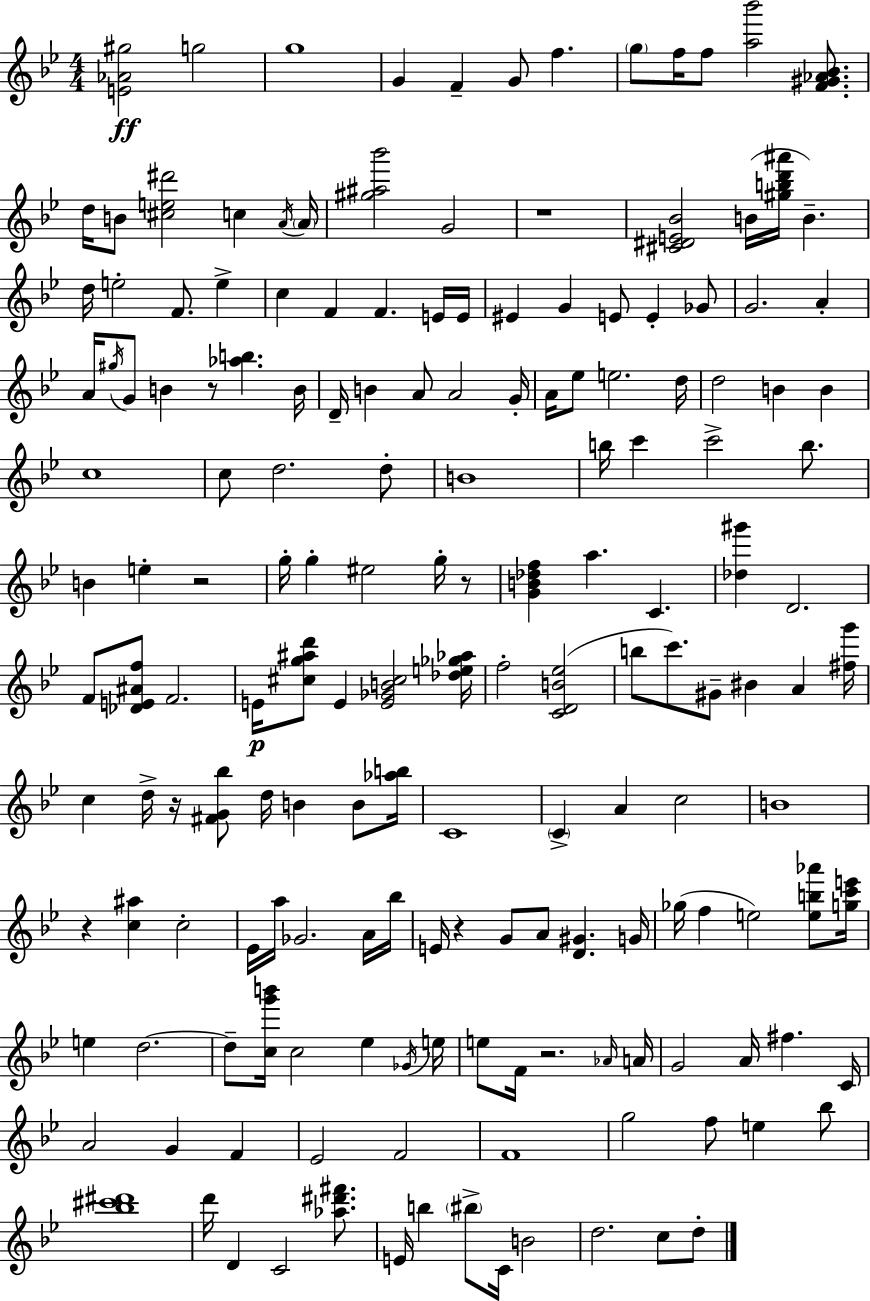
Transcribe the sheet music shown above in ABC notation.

X:1
T:
M:4/4
L:1/8
K:Gm
!ff![=E_A^g]4 =g4 | g8 | G2 !tenuto!F2 G f3 | g f/2 f [ab']4 [F^G_AB]3/2 |
d/2 =B [^c=e^d']4 =c2 {/A/2} A/2 | [^g^ab']4 =G4 | z8 | [^C^D=EB]4 (=B/2 [^g=b=d'^a']/2 !tenuto!=B3) |
d/2 .=e4 F3/2 !accent!=e2 | c2 F2 F3 =E/2 =E/2 | ^E2 G2 =E .=E2 _G | G6 .A2 |
A/2 {/^g/2} =G =B2 z [_a=b]3 =B/2 | !tenuto!D/2 =B2 A A4 .G/2 | A/2 e =e6 d/2 | d4 =B2 =B2 |
c8 | c d6 .d | =B8 | =b/2 c'2 !accent!c'4 =b3/2 |
=B2 .=e2 z4 | .g/2 .g2 ^e4 .g/2 z | [G=B_df]2 a3 C3 | [_d^g']2 =D6 |
F [_D=E^Af] F6 | !p!=E/2 [^cg^ad'] =E2 [=E_G=B^c]4 [_d=e_g_a]/2 | .f4 ([CD=Be]4 | =b c'3/2) !tenuto!^G ^B2 A2 [^f=g']/2 |
c2 !accent!d/2 z/2 [^FGb] d/2 =B2 =B [_a=b]/2 | C8 | !accent!C2 A2 c4 | =B8 |
z2 [c^a]2 .c4 | E/2 a/2 _G6 A/2 b/2 | =E/2 z2 G A [D^G]3 =G/2 | (_g/2 f2 =e4) [=e=b_a'] [=gc'=e']/2 |
=e2 d6- | !tenuto!d [cg'=b']/2 c4 e2 {/_G/2} =e/2 | =e F/2 z6 {_A/2} =A/2 | G4 A/2 ^f3 C/2 |
A4 G2 F2 | E4 F4 | F8 | g4 f =e2 b |
[b^c'^d']8 | d'/2 D2 C4 [_a^d'^f']3/2 | =E/2 =b2 !accent!^b C/2 =B4 | d6 c .d |]